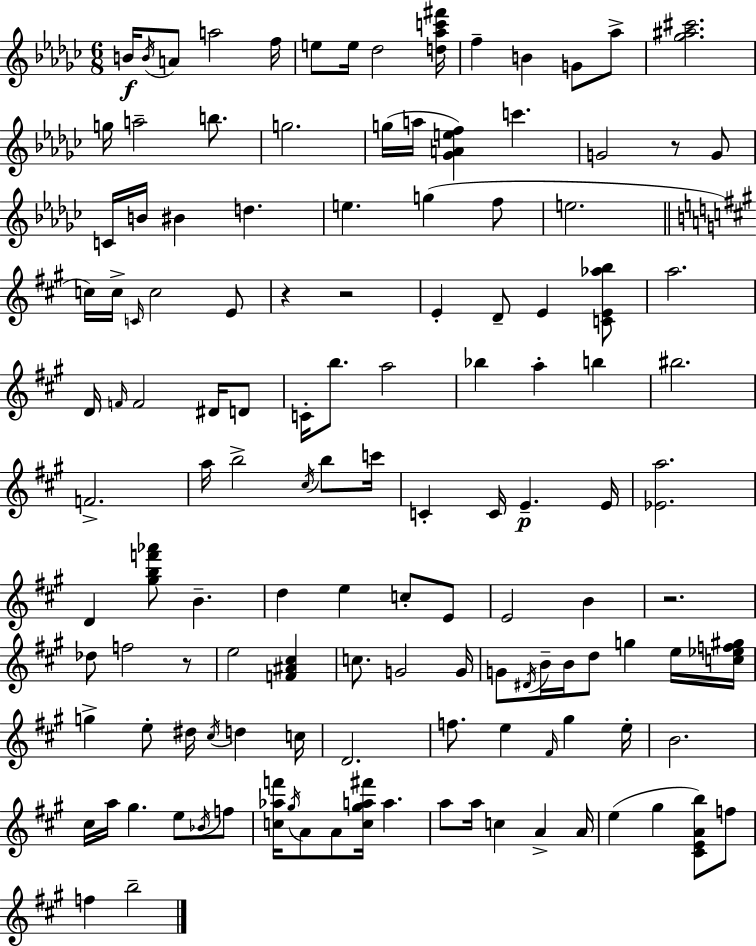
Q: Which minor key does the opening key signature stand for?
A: Eb minor